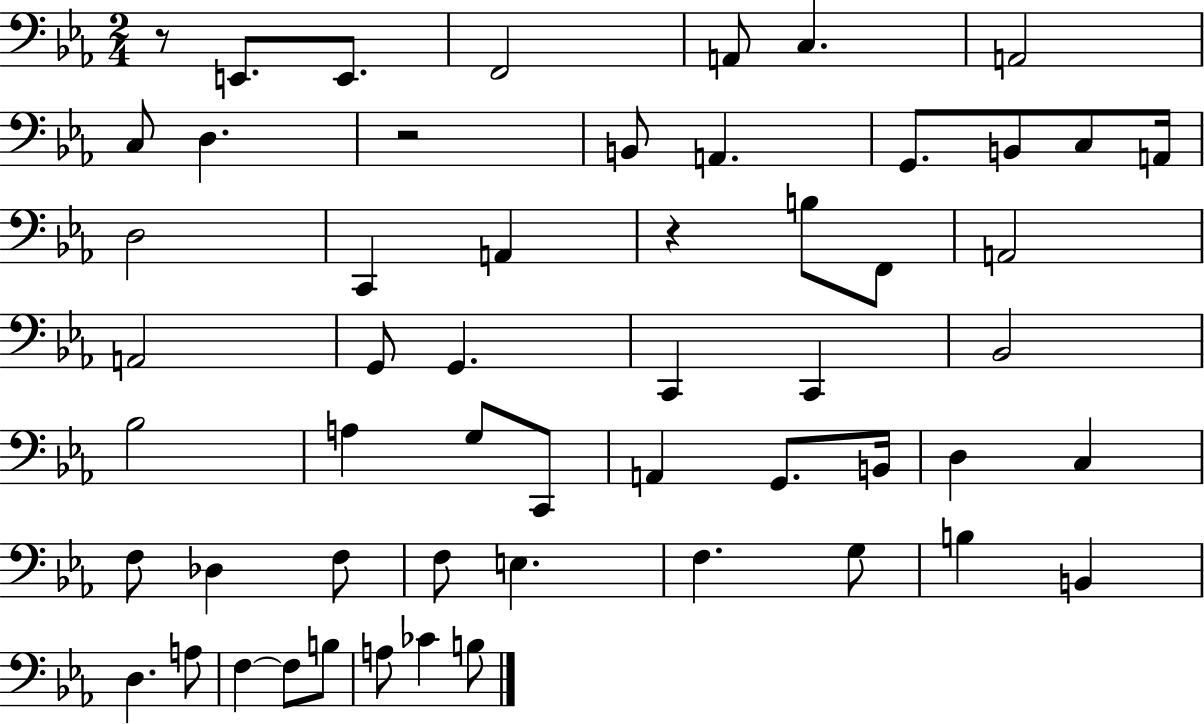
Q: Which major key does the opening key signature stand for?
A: Eb major